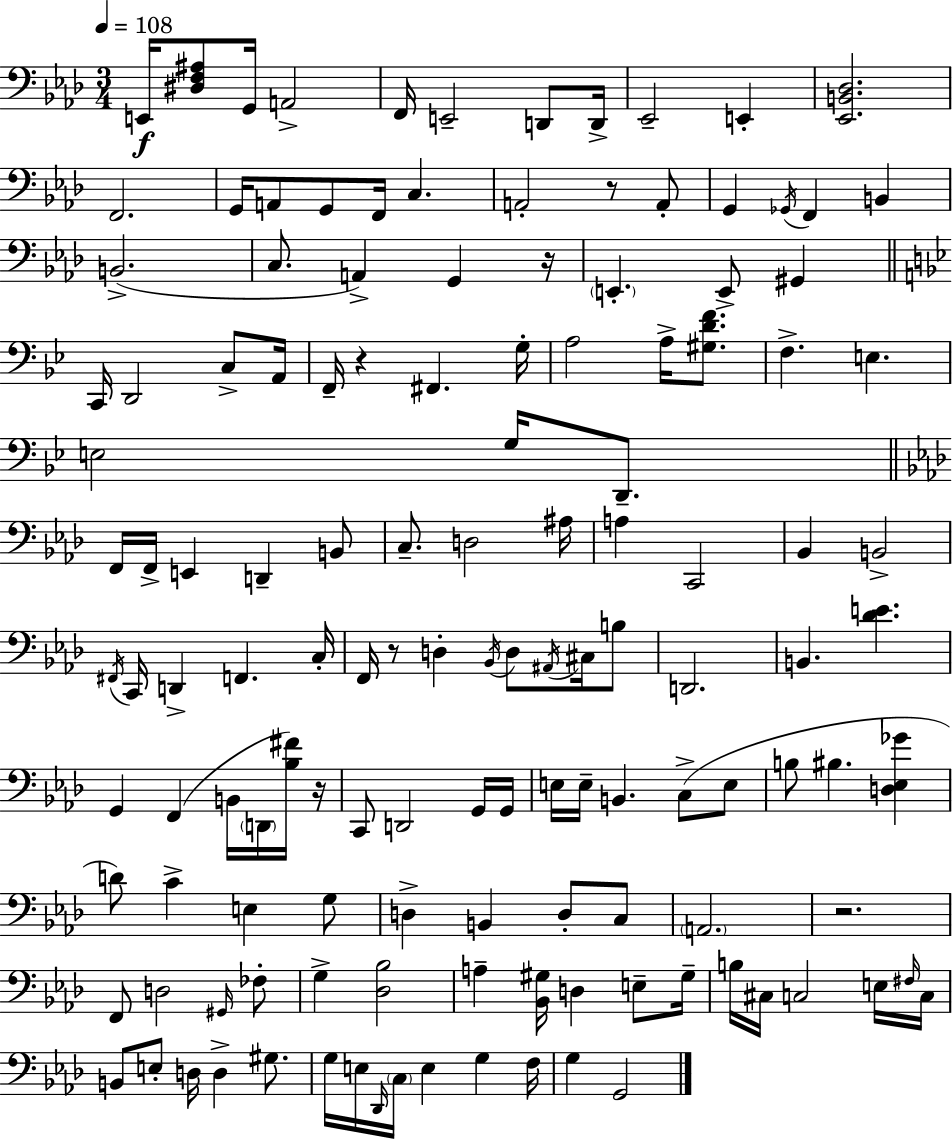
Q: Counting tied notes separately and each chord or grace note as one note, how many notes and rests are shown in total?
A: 135